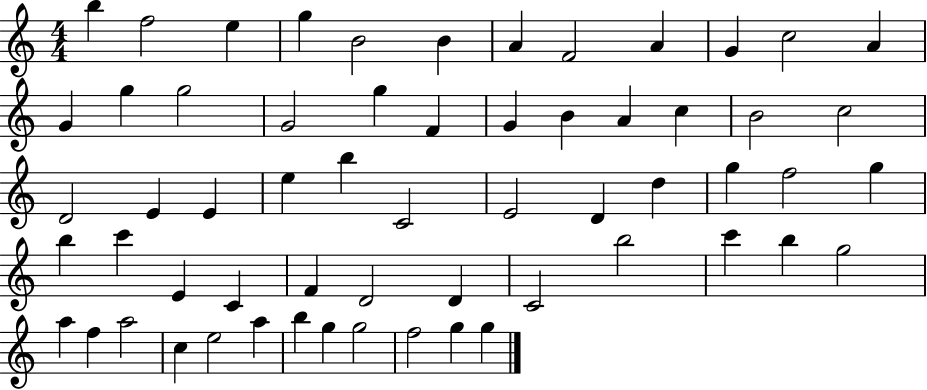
{
  \clef treble
  \numericTimeSignature
  \time 4/4
  \key c \major
  b''4 f''2 e''4 | g''4 b'2 b'4 | a'4 f'2 a'4 | g'4 c''2 a'4 | \break g'4 g''4 g''2 | g'2 g''4 f'4 | g'4 b'4 a'4 c''4 | b'2 c''2 | \break d'2 e'4 e'4 | e''4 b''4 c'2 | e'2 d'4 d''4 | g''4 f''2 g''4 | \break b''4 c'''4 e'4 c'4 | f'4 d'2 d'4 | c'2 b''2 | c'''4 b''4 g''2 | \break a''4 f''4 a''2 | c''4 e''2 a''4 | b''4 g''4 g''2 | f''2 g''4 g''4 | \break \bar "|."
}